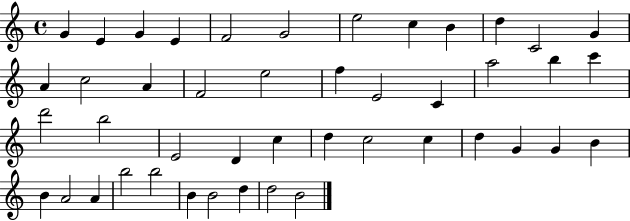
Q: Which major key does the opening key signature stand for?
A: C major